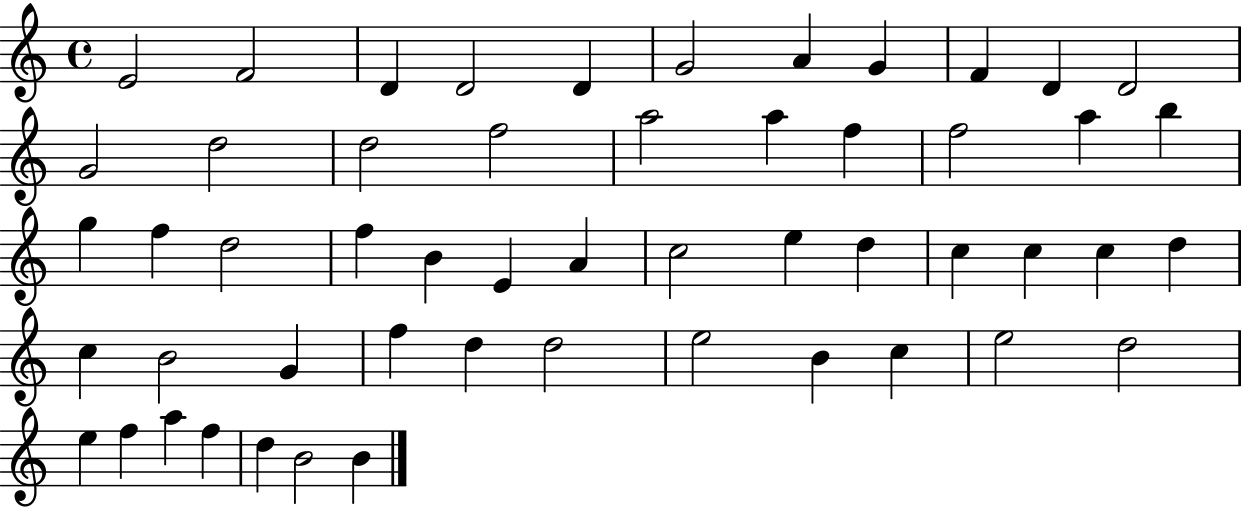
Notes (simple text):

E4/h F4/h D4/q D4/h D4/q G4/h A4/q G4/q F4/q D4/q D4/h G4/h D5/h D5/h F5/h A5/h A5/q F5/q F5/h A5/q B5/q G5/q F5/q D5/h F5/q B4/q E4/q A4/q C5/h E5/q D5/q C5/q C5/q C5/q D5/q C5/q B4/h G4/q F5/q D5/q D5/h E5/h B4/q C5/q E5/h D5/h E5/q F5/q A5/q F5/q D5/q B4/h B4/q